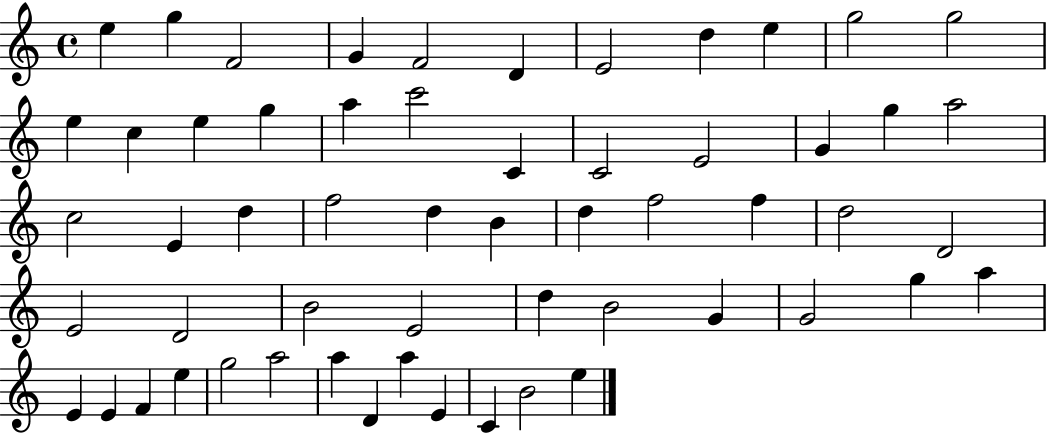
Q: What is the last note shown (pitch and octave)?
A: E5